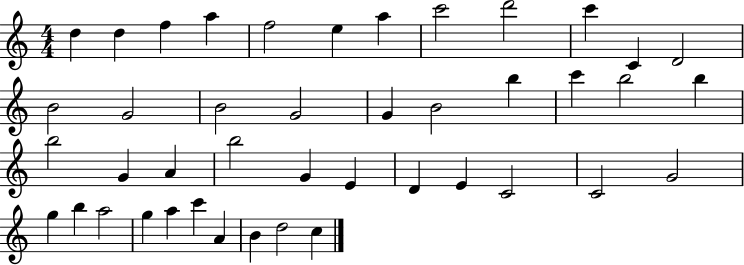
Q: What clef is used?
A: treble